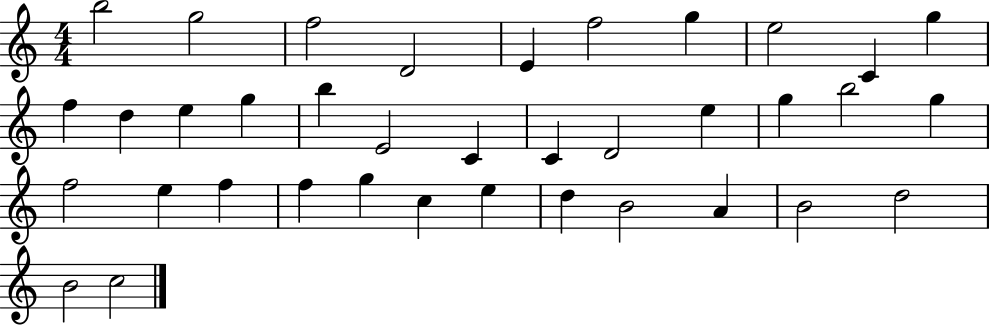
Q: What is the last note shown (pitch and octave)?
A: C5